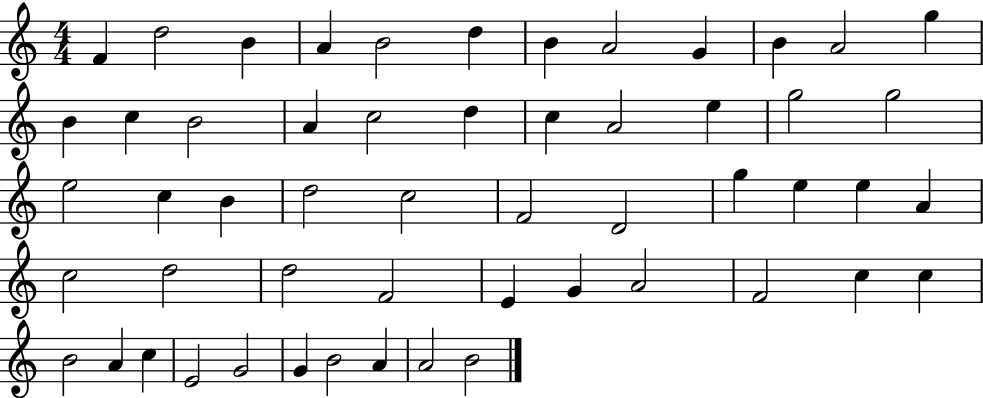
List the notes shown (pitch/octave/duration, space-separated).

F4/q D5/h B4/q A4/q B4/h D5/q B4/q A4/h G4/q B4/q A4/h G5/q B4/q C5/q B4/h A4/q C5/h D5/q C5/q A4/h E5/q G5/h G5/h E5/h C5/q B4/q D5/h C5/h F4/h D4/h G5/q E5/q E5/q A4/q C5/h D5/h D5/h F4/h E4/q G4/q A4/h F4/h C5/q C5/q B4/h A4/q C5/q E4/h G4/h G4/q B4/h A4/q A4/h B4/h